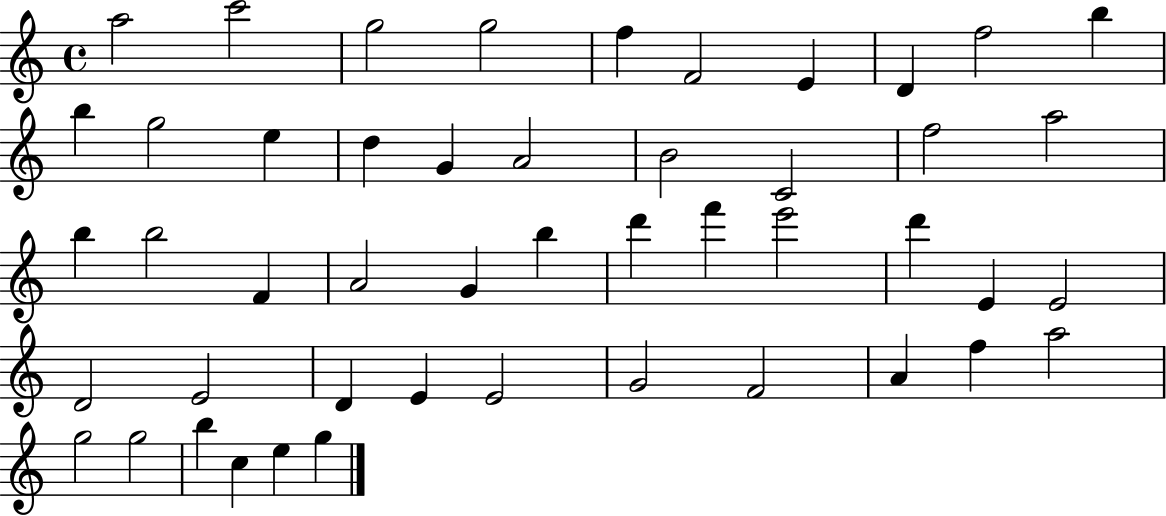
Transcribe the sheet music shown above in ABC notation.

X:1
T:
M:C
L:1/8
K:C
a4 c'4 | g4 g4 | f2 F4 E2 | D2 f4 b2 |
b2 g4 e2 | d2 G2 A4 | B4 C4 | f4 a4 |
b2 b4 F2 | A4 G2 b2 | d'2 f'2 e'4 | d'2 E2 E4 |
D4 E4 | D2 E2 E4 | G4 F4 | A2 f2 a4 |
g4 g4 | b2 c2 e2 g2 |]